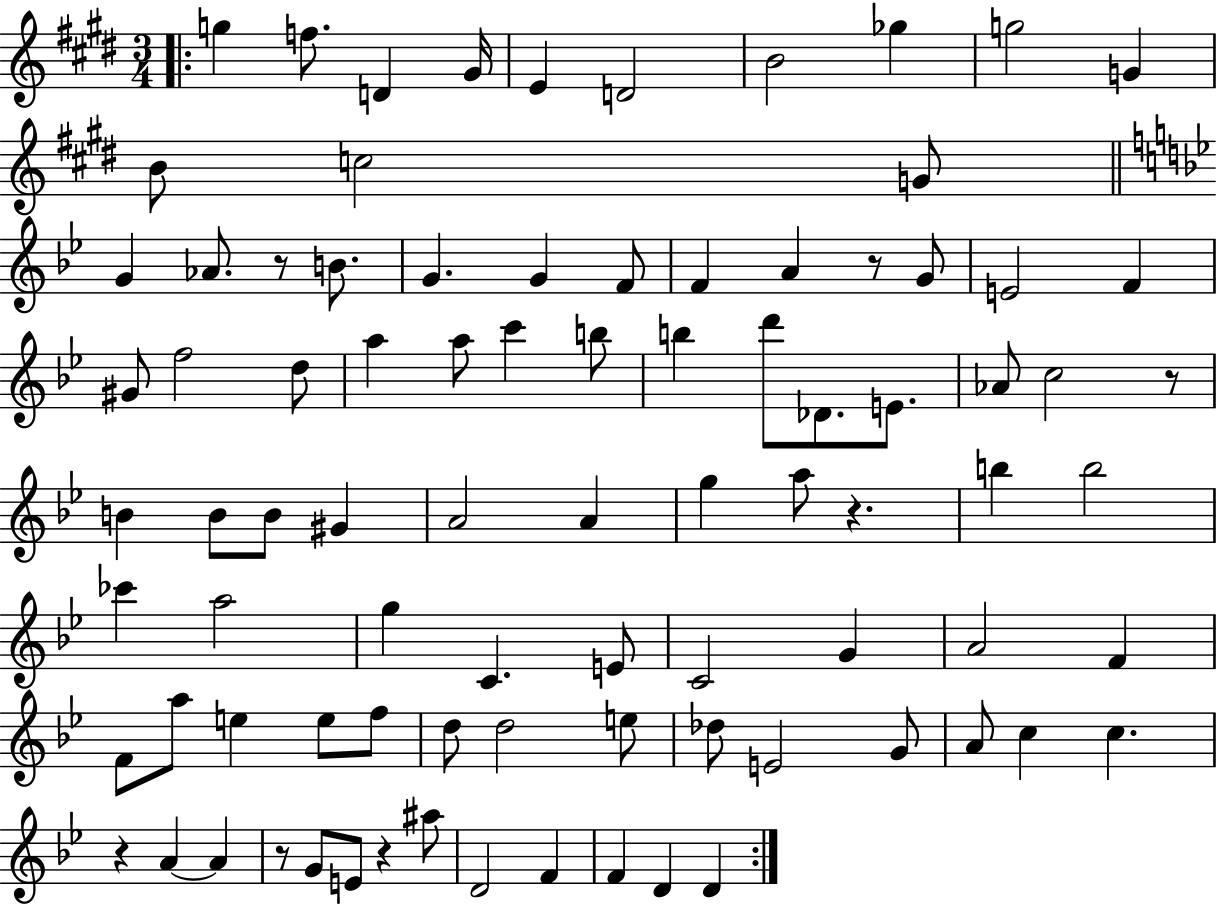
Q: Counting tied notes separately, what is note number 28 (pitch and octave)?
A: A5